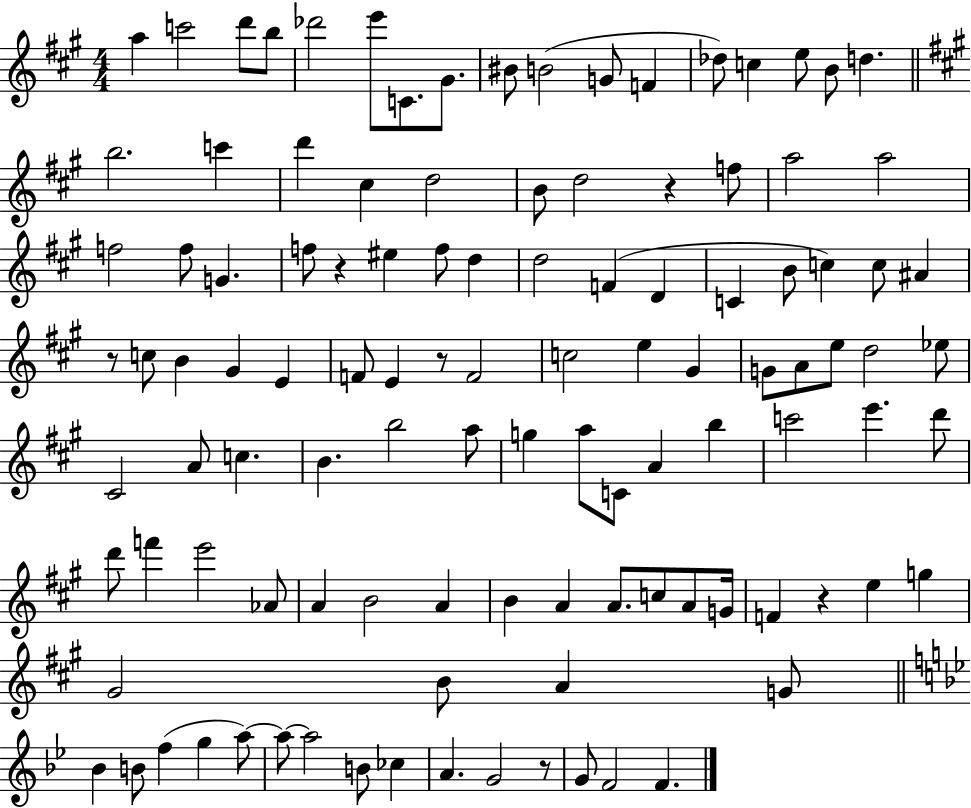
A5/q C6/h D6/e B5/e Db6/h E6/e C4/e. G#4/e. B#4/e B4/h G4/e F4/q Db5/e C5/q E5/e B4/e D5/q. B5/h. C6/q D6/q C#5/q D5/h B4/e D5/h R/q F5/e A5/h A5/h F5/h F5/e G4/q. F5/e R/q E#5/q F5/e D5/q D5/h F4/q D4/q C4/q B4/e C5/q C5/e A#4/q R/e C5/e B4/q G#4/q E4/q F4/e E4/q R/e F4/h C5/h E5/q G#4/q G4/e A4/e E5/e D5/h Eb5/e C#4/h A4/e C5/q. B4/q. B5/h A5/e G5/q A5/e C4/e A4/q B5/q C6/h E6/q. D6/e D6/e F6/q E6/h Ab4/e A4/q B4/h A4/q B4/q A4/q A4/e. C5/e A4/e G4/s F4/q R/q E5/q G5/q G#4/h B4/e A4/q G4/e Bb4/q B4/e F5/q G5/q A5/e A5/e A5/h B4/e Cb5/q A4/q. G4/h R/e G4/e F4/h F4/q.